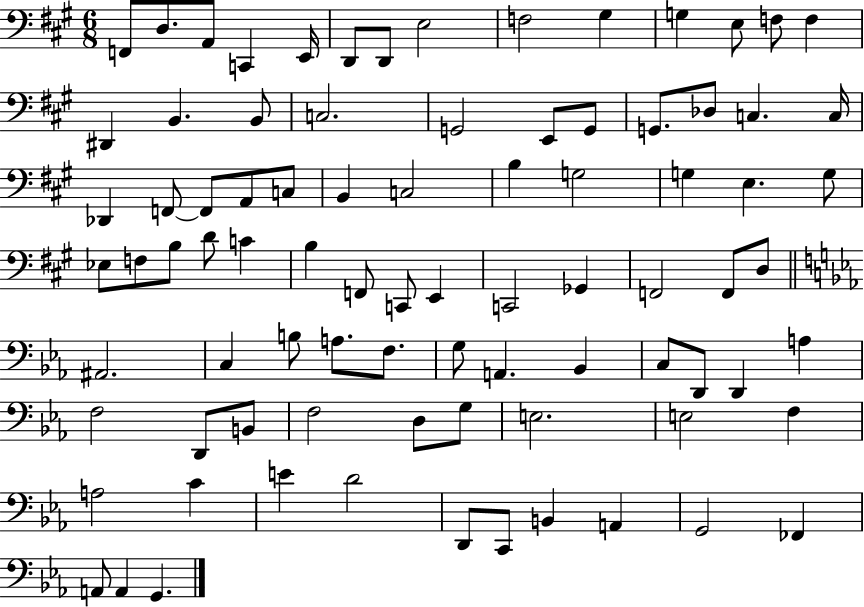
F2/e D3/e. A2/e C2/q E2/s D2/e D2/e E3/h F3/h G#3/q G3/q E3/e F3/e F3/q D#2/q B2/q. B2/e C3/h. G2/h E2/e G2/e G2/e. Db3/e C3/q. C3/s Db2/q F2/e F2/e A2/e C3/e B2/q C3/h B3/q G3/h G3/q E3/q. G3/e Eb3/e F3/e B3/e D4/e C4/q B3/q F2/e C2/e E2/q C2/h Gb2/q F2/h F2/e D3/e A#2/h. C3/q B3/e A3/e. F3/e. G3/e A2/q. Bb2/q C3/e D2/e D2/q A3/q F3/h D2/e B2/e F3/h D3/e G3/e E3/h. E3/h F3/q A3/h C4/q E4/q D4/h D2/e C2/e B2/q A2/q G2/h Fb2/q A2/e A2/q G2/q.